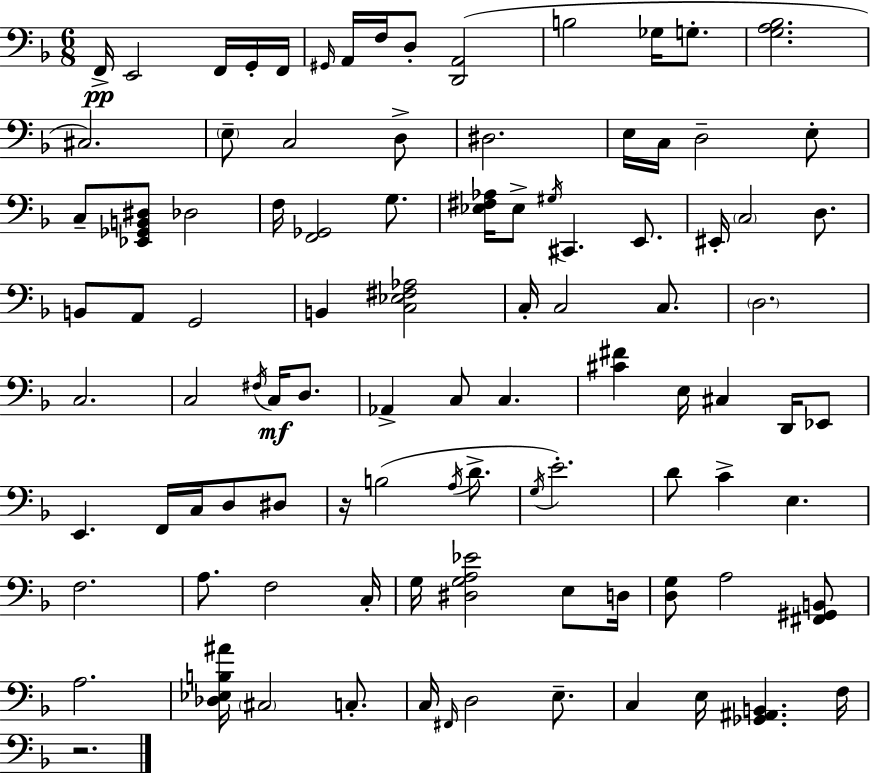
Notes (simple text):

F2/s E2/h F2/s G2/s F2/s {G#2/s} A2/s F3/s D3/e [D2,A2]/h B3/h Gb3/s G3/e. [G3,A3,Bb3]/h. C#3/h. E3/e C3/h D3/e D#3/h. E3/s C3/s D3/h E3/e C3/e [Eb2,Gb2,B2,D#3]/e Db3/h F3/s [F2,Gb2]/h G3/e. [Eb3,F#3,Ab3]/s Eb3/e {G#3/s} C#2/q. E2/e. E#2/s C3/h D3/e. B2/e A2/e G2/h B2/q [C3,Eb3,F#3,Ab3]/h C3/s C3/h C3/e. D3/h. C3/h. C3/h {F#3/s} C3/s D3/e. Ab2/q C3/e C3/q. [C#4,F#4]/q E3/s C#3/q D2/s Eb2/e E2/q. F2/s C3/s D3/e D#3/e R/s B3/h {A3/s} D4/e. {G3/s} E4/h. D4/e C4/q E3/q. F3/h. A3/e. F3/h C3/s G3/s [D#3,G3,A3,Eb4]/h E3/e D3/s [D3,G3]/e A3/h [F#2,G#2,B2]/e A3/h. [Db3,Eb3,B3,A#4]/s C#3/h C3/e. C3/s {F#2/s} D3/h E3/e. C3/q E3/s [Gb2,A#2,B2]/q. F3/s R/h.